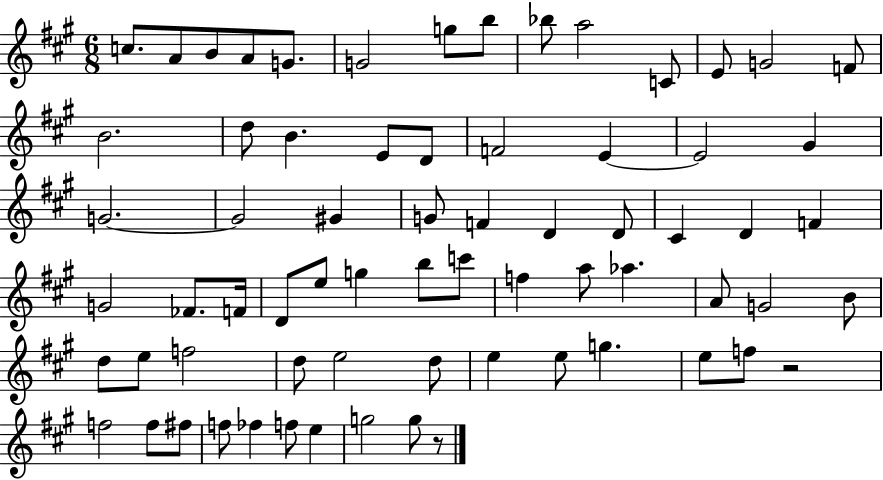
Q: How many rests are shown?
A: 2